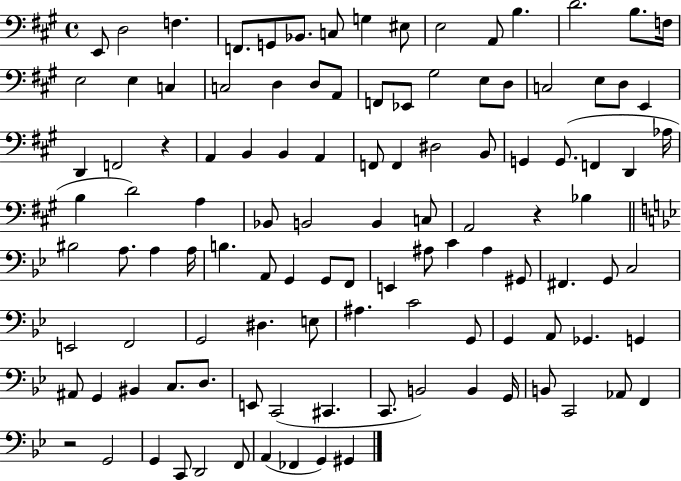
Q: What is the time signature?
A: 4/4